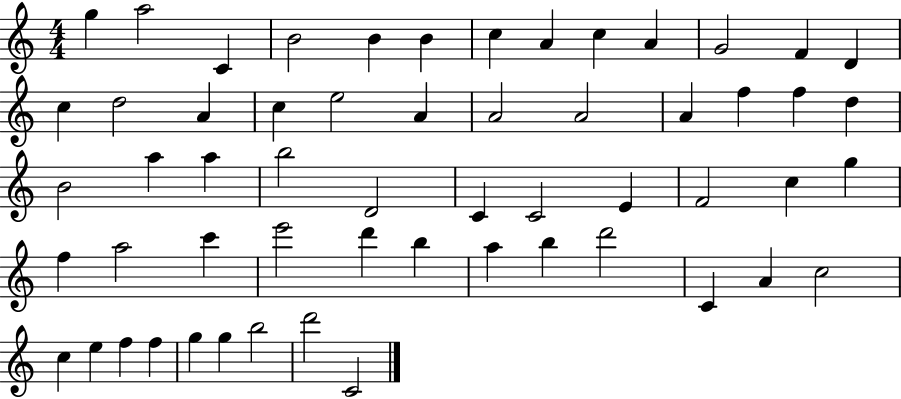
G5/q A5/h C4/q B4/h B4/q B4/q C5/q A4/q C5/q A4/q G4/h F4/q D4/q C5/q D5/h A4/q C5/q E5/h A4/q A4/h A4/h A4/q F5/q F5/q D5/q B4/h A5/q A5/q B5/h D4/h C4/q C4/h E4/q F4/h C5/q G5/q F5/q A5/h C6/q E6/h D6/q B5/q A5/q B5/q D6/h C4/q A4/q C5/h C5/q E5/q F5/q F5/q G5/q G5/q B5/h D6/h C4/h